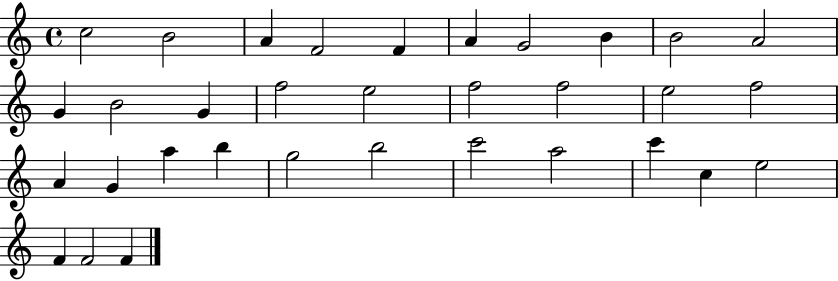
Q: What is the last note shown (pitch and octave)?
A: F4